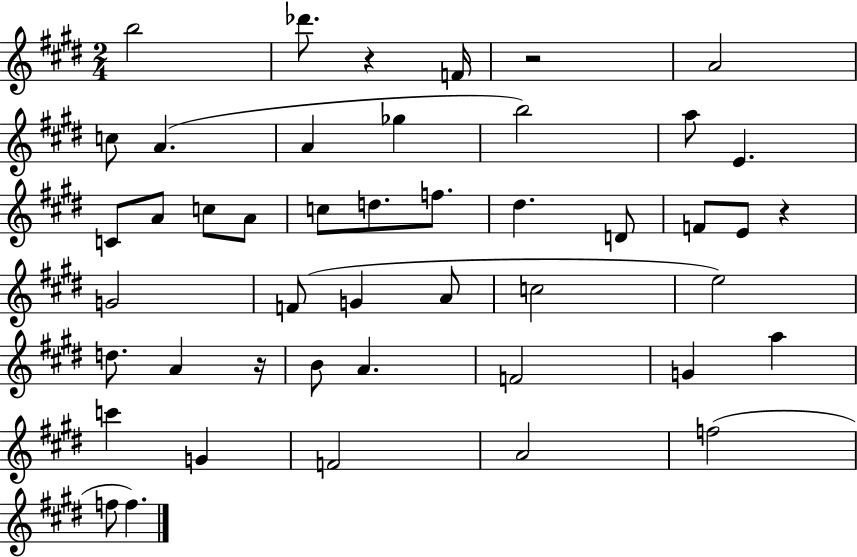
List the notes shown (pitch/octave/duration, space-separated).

B5/h Db6/e. R/q F4/s R/h A4/h C5/e A4/q. A4/q Gb5/q B5/h A5/e E4/q. C4/e A4/e C5/e A4/e C5/e D5/e. F5/e. D#5/q. D4/e F4/e E4/e R/q G4/h F4/e G4/q A4/e C5/h E5/h D5/e. A4/q R/s B4/e A4/q. F4/h G4/q A5/q C6/q G4/q F4/h A4/h F5/h F5/e F5/q.